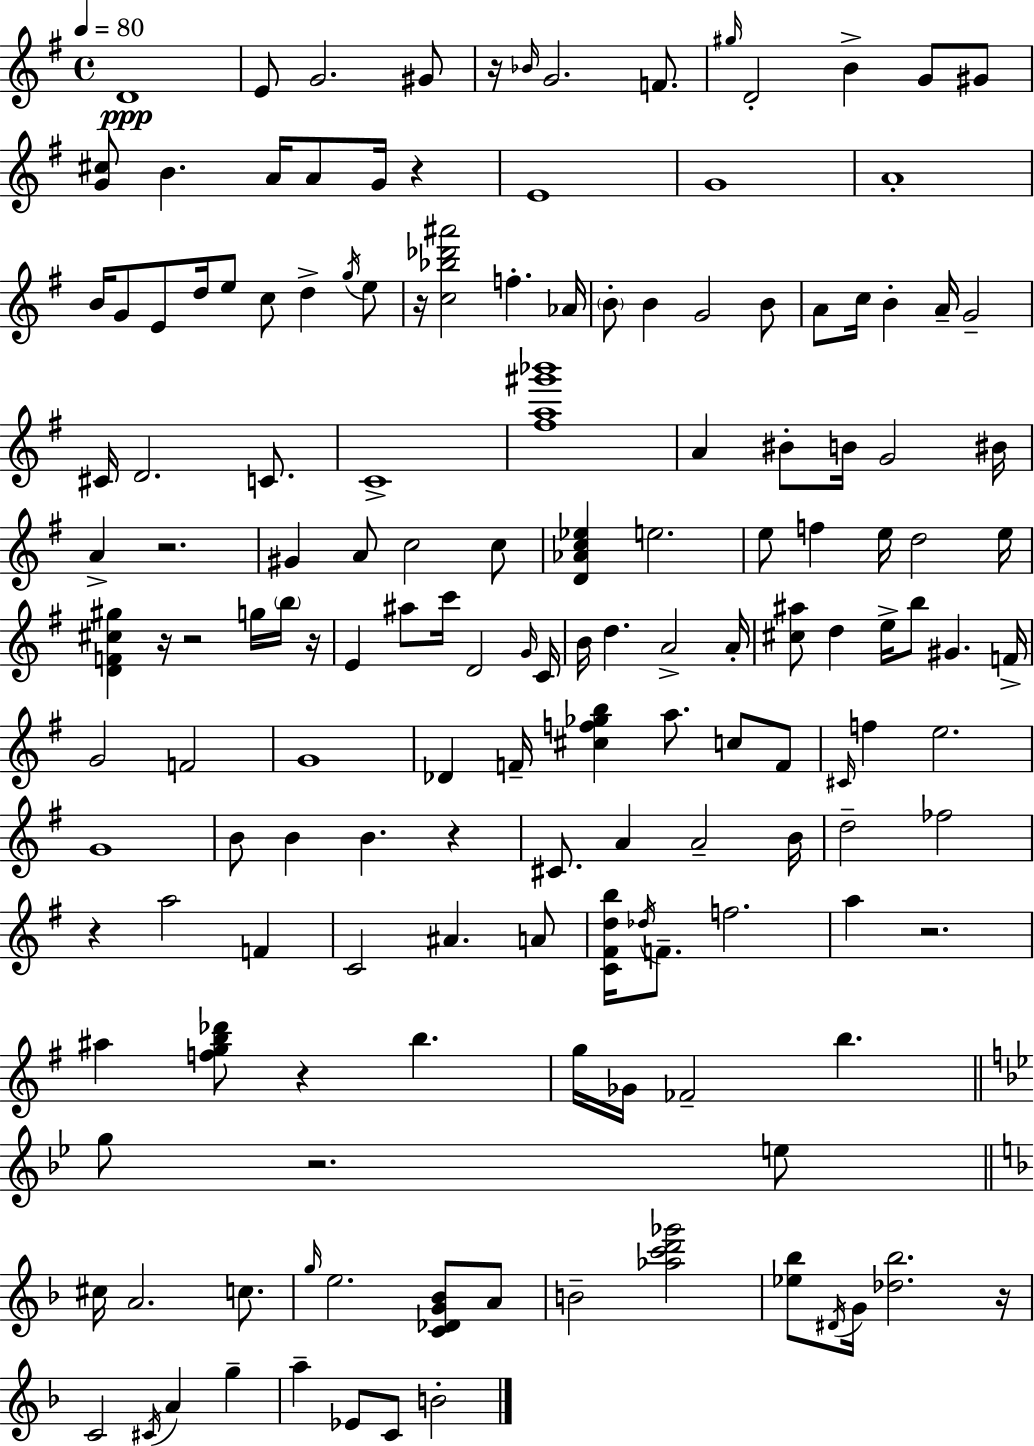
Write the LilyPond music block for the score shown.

{
  \clef treble
  \time 4/4
  \defaultTimeSignature
  \key g \major
  \tempo 4 = 80
  d'1\ppp | e'8 g'2. gis'8 | r16 \grace { bes'16 } g'2. f'8. | \grace { gis''16 } d'2-. b'4-> g'8 gis'8 | \break <g' cis''>8 b'4. a'16 a'8 g'16 r4 | e'1 | g'1 | a'1-. | \break b'16 g'8 e'8 d''16 e''8 c''8 d''4-> \acciaccatura { g''16 } e''8 | r16 <c'' bes'' des''' ais'''>2 f''4.-. aes'16 | \parenthesize b'8-. b'4 g'2 b'8 | a'8 c''16 b'4-. a'16-- g'2-- | \break cis'16 d'2. c'8. | c'1-> | <fis'' a'' gis''' bes'''>1 | a'4 bis'8-. b'16 g'2 bis'16 | \break a'4-> r2. | gis'4 a'8 c''2 c''8 | <d' aes' c'' ees''>4 e''2. | e''8 f''4 e''16 d''2 e''16 | \break <d' f' cis'' gis''>4 r16 r2 g''16 \parenthesize b''16 r16 | e'4 ais''8 c'''16 d'2 \grace { g'16 } c'16 | b'16 d''4. a'2-> a'16-. | <cis'' ais''>8 d''4 e''16-> b''8 gis'4. f'16-> | \break g'2 f'2 | g'1 | des'4 f'16-- <cis'' f'' ges'' b''>4 a''8. c''8 f'8 | \grace { cis'16 } f''4 e''2. | \break g'1 | b'8 b'4 b'4. r4 | cis'8. a'4 a'2-- b'16 | d''2-- fes''2 | \break r4 a''2 f'4 | c'2 ais'4. a'8 | <c' fis' d'' b''>16 \acciaccatura { des''16 } f'8.-- f''2. | a''4 r2. | \break ais''4 <f'' g'' b'' des'''>8 r4 b''4. | g''16 ges'16 fes'2-- b''4. | \bar "||" \break \key bes \major g''8 r2. e''8 | \bar "||" \break \key d \minor cis''16 a'2. c''8. | \grace { g''16 } e''2. <c' des' g' bes'>8 a'8 | b'2-- <aes'' c''' d''' ges'''>2 | <ees'' bes''>8 \acciaccatura { dis'16 } g'16 <des'' bes''>2. r16 | \break c'2 \acciaccatura { cis'16 } a'4 g''4-- | a''4-- ees'8 c'8 b'2-. | \bar "|."
}